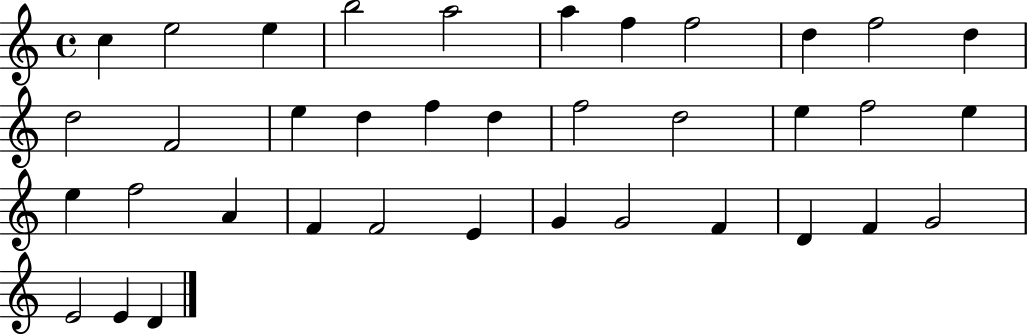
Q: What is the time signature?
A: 4/4